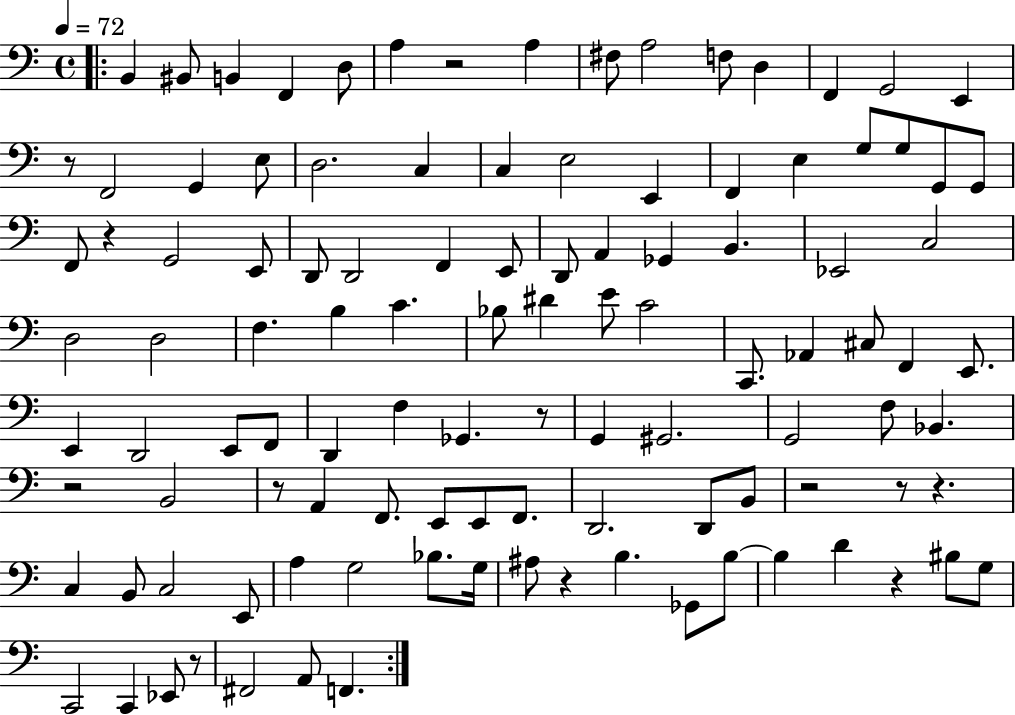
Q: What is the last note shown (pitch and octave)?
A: F2